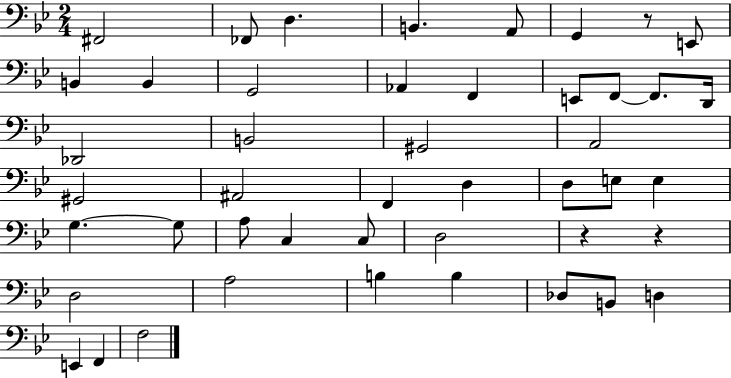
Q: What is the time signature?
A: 2/4